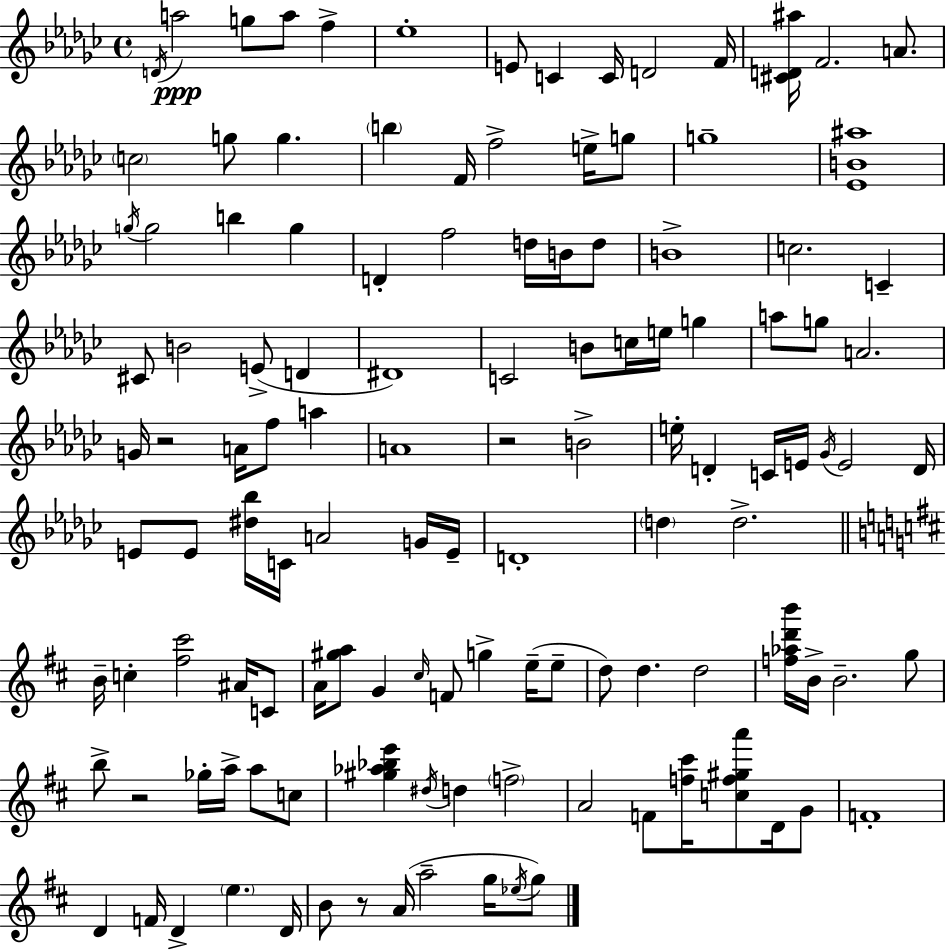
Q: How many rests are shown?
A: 4